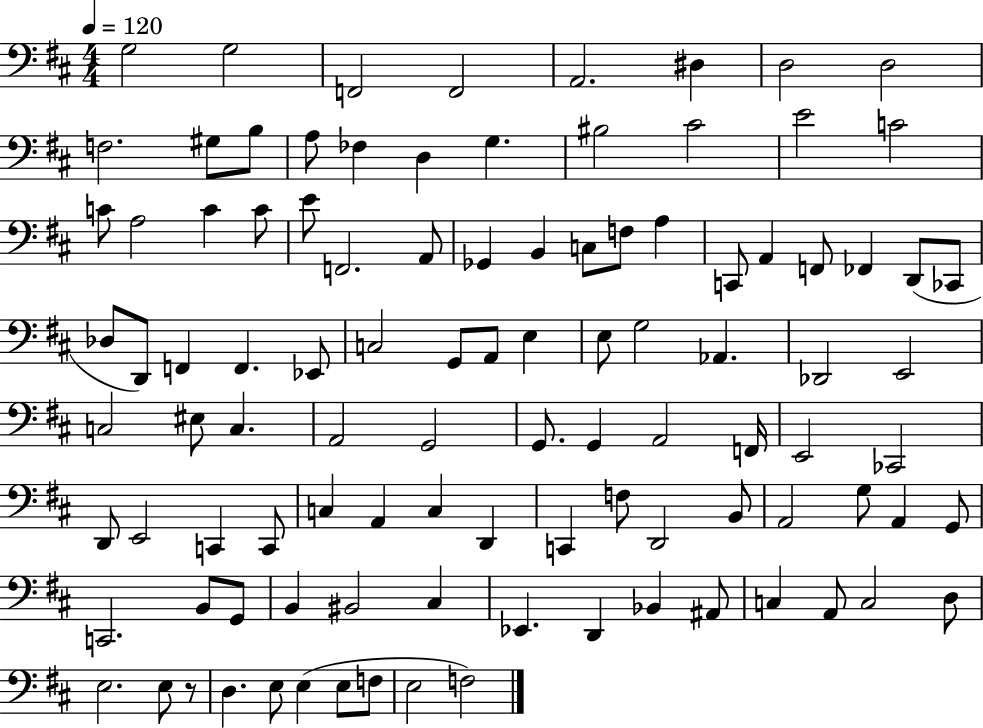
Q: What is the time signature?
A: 4/4